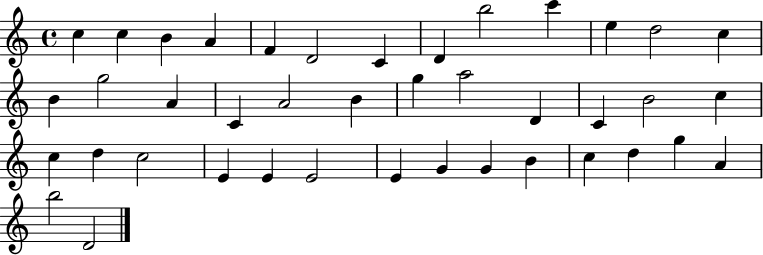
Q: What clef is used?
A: treble